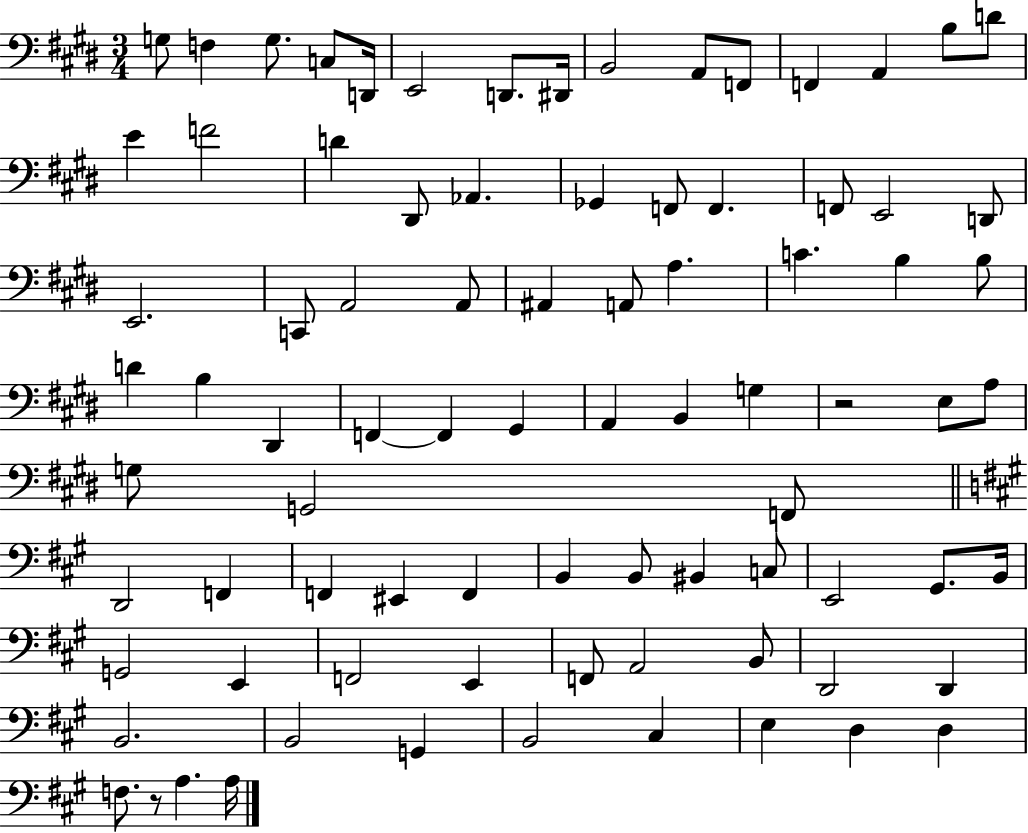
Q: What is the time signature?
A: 3/4